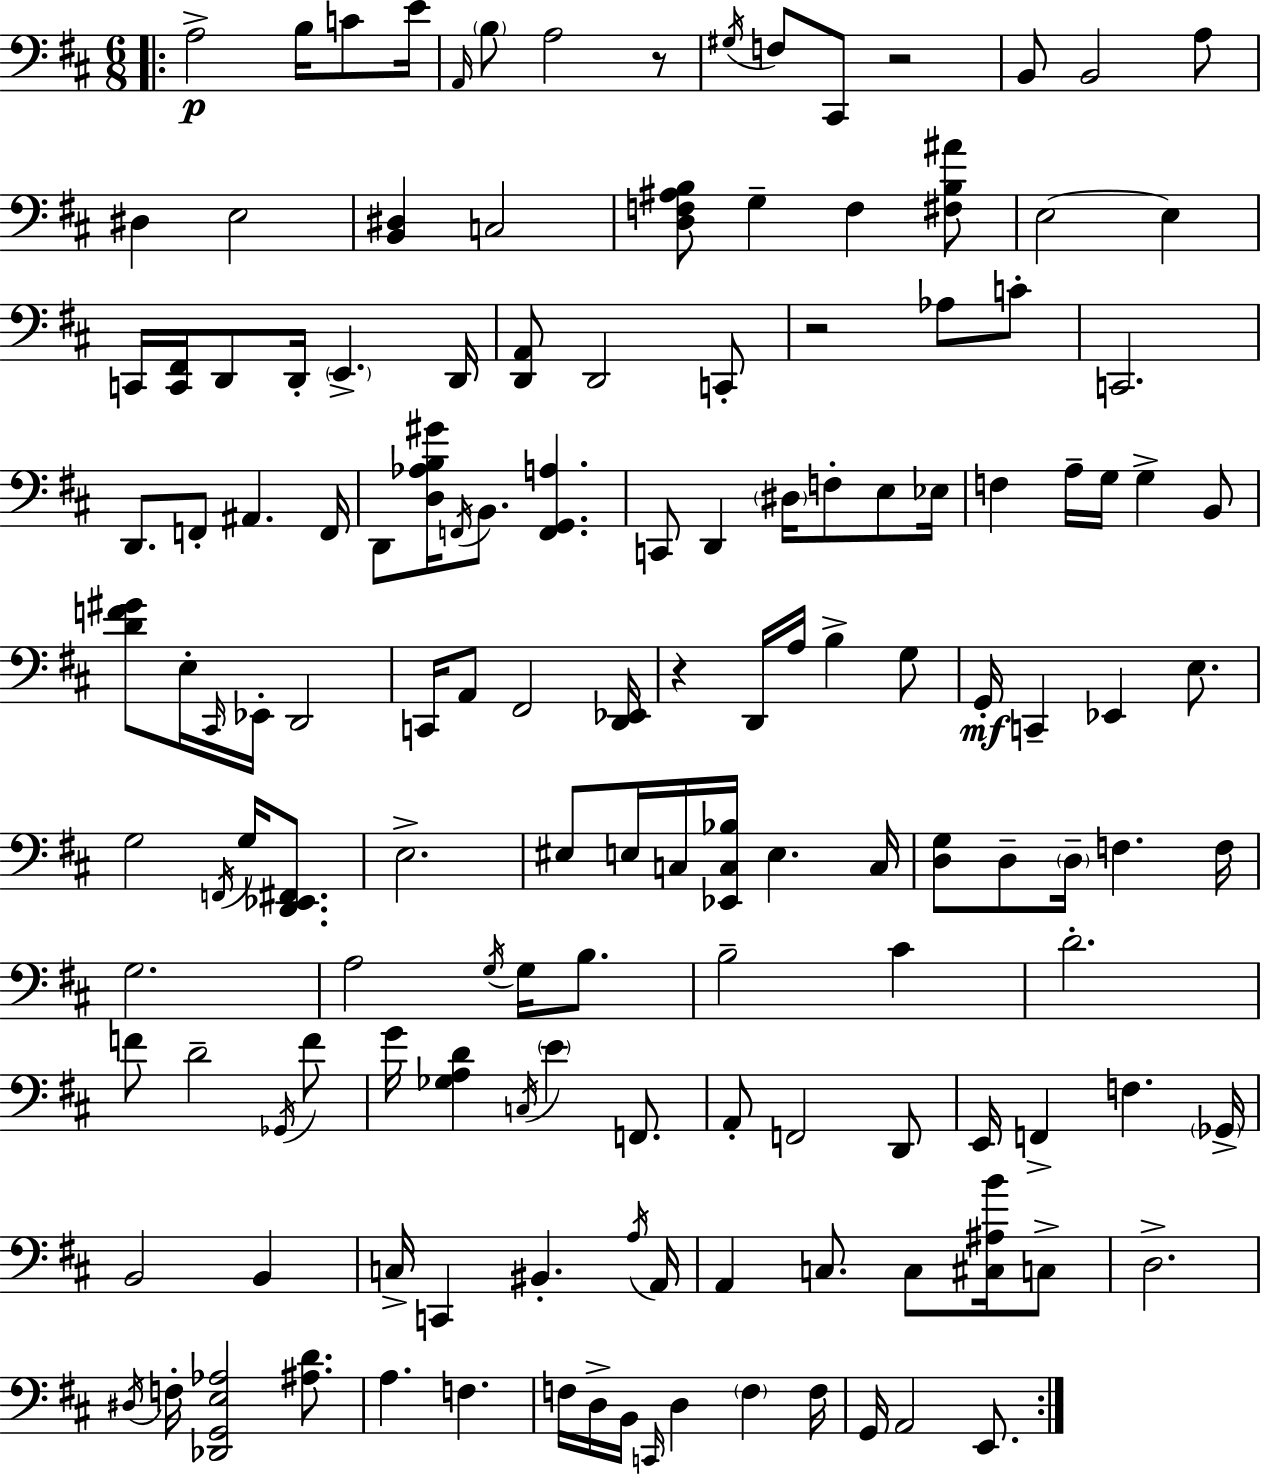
{
  \clef bass
  \numericTimeSignature
  \time 6/8
  \key d \major
  \repeat volta 2 { \bar ".|:" a2->\p b16 c'8 e'16 | \grace { a,16 } \parenthesize b8 a2 r8 | \acciaccatura { gis16 } f8 cis,8 r2 | b,8 b,2 a8 | \break dis4 e2 | <b, dis>4 c2 | <d f ais b>8 g4-- f4 <fis b ais'>8 | e2~ e4 | \break c,16 <c, fis,>16 d,8 d,16-. \parenthesize e,4.-> d,16 | <d, a,>8 d,2 c,8-. | r2 aes8 c'8-. | c,2. | \break d,8. f,8-. ais,4. f,16 | d,8 <d aes b gis'>16 \acciaccatura { f,16 } b,8. <f, g, a>4. | c,8 d,4 \parenthesize dis16 f8-. e8 ees16 | f4 a16-- g16 g4-> b,8 | \break <d' f' gis'>8 e16-. \grace { cis,16 } ees,16-. d,2 | c,16 a,8 fis,2 <d, ees,>16 | r4 d,16 a16 b4-> g8 | g,16-.\mf c,4-- ees,4 e8. | \break g2 \acciaccatura { f,16 } g16 <d, ees, fis,>8. | e2.-> | eis8 e16 c16 <ees, c bes>16 e4. c16 | <d g>8 d8-- \parenthesize d16-- f4. f16 | \break g2. | a2 \acciaccatura { g16 } g16 b8. | b2-- cis'4 | d'2.-. | \break f'8 d'2-- \acciaccatura { ges,16 } f'8 | g'16 <ges a d'>4 \acciaccatura { c16 } \parenthesize e'4 f,8. | a,8-. f,2 d,8 | e,16 f,4-> f4. \parenthesize ges,16-> | \break b,2 b,4 | c16-> c,4 bis,4.-. \acciaccatura { a16 } a,16 | a,4 c8. c8 <cis ais b'>16 c8-> | d2.-> | \break \acciaccatura { dis16 } f16-. <des, g, e aes>2 <ais d'>8. | a4. f4. | f16 d16-> b,16 \grace { c,16 } d4 \parenthesize f4 f16 | g,16 a,2 e,8. | \break }
}